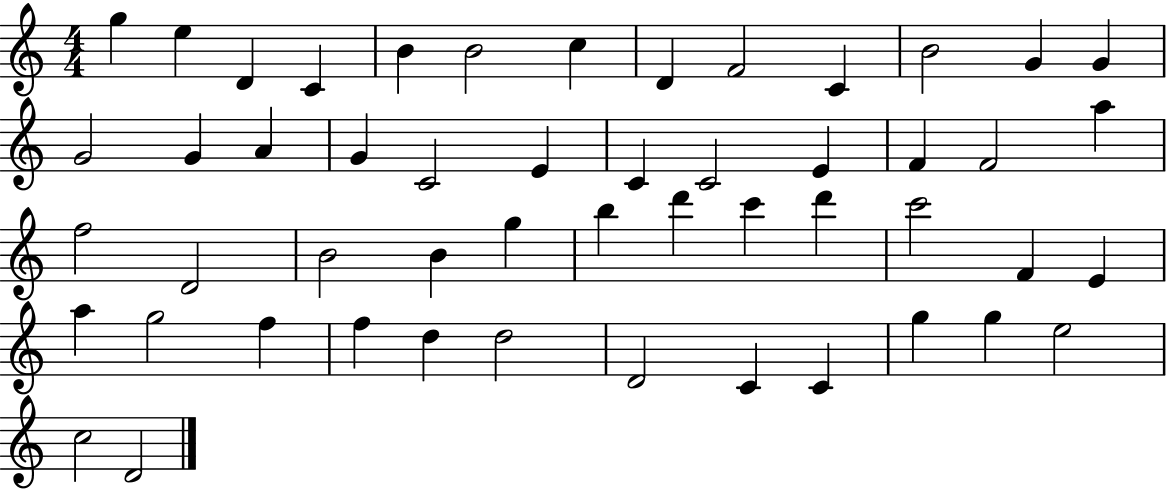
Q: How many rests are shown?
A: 0